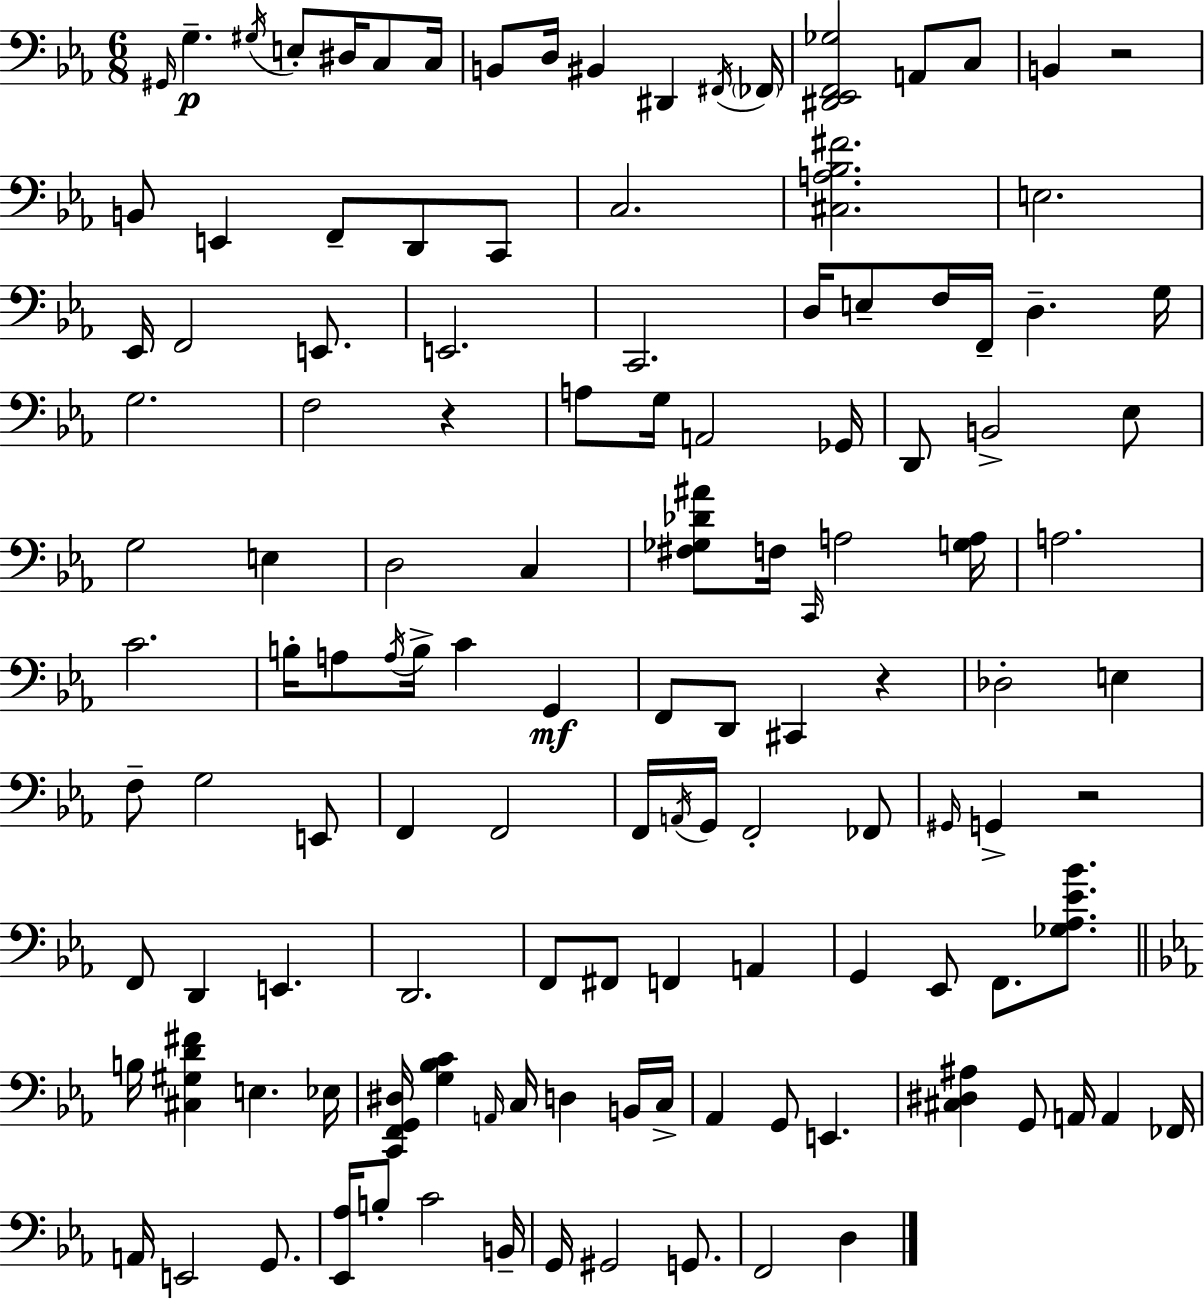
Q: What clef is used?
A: bass